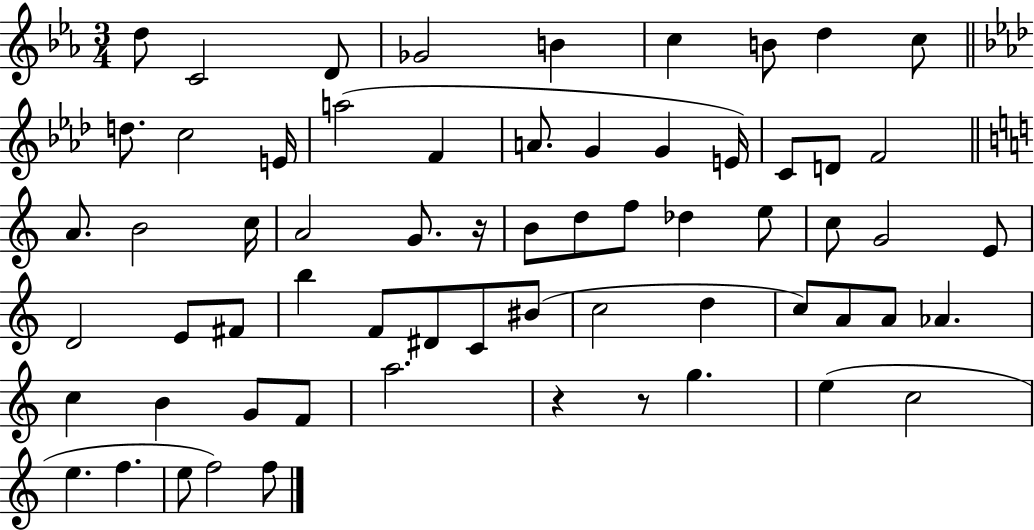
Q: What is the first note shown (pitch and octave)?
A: D5